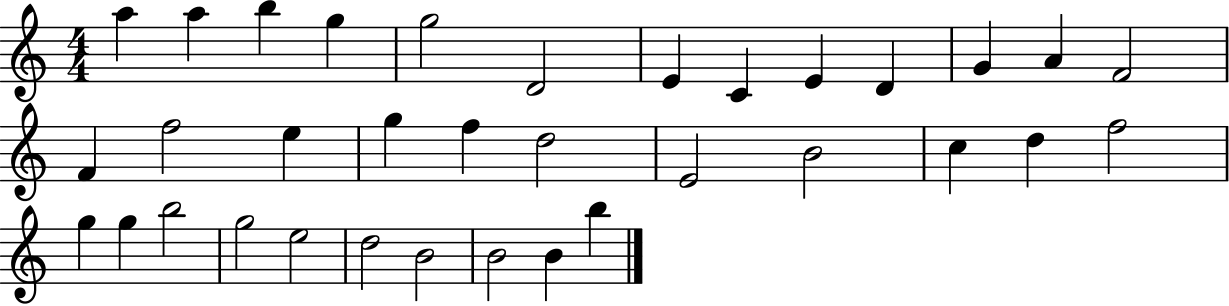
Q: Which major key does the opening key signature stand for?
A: C major